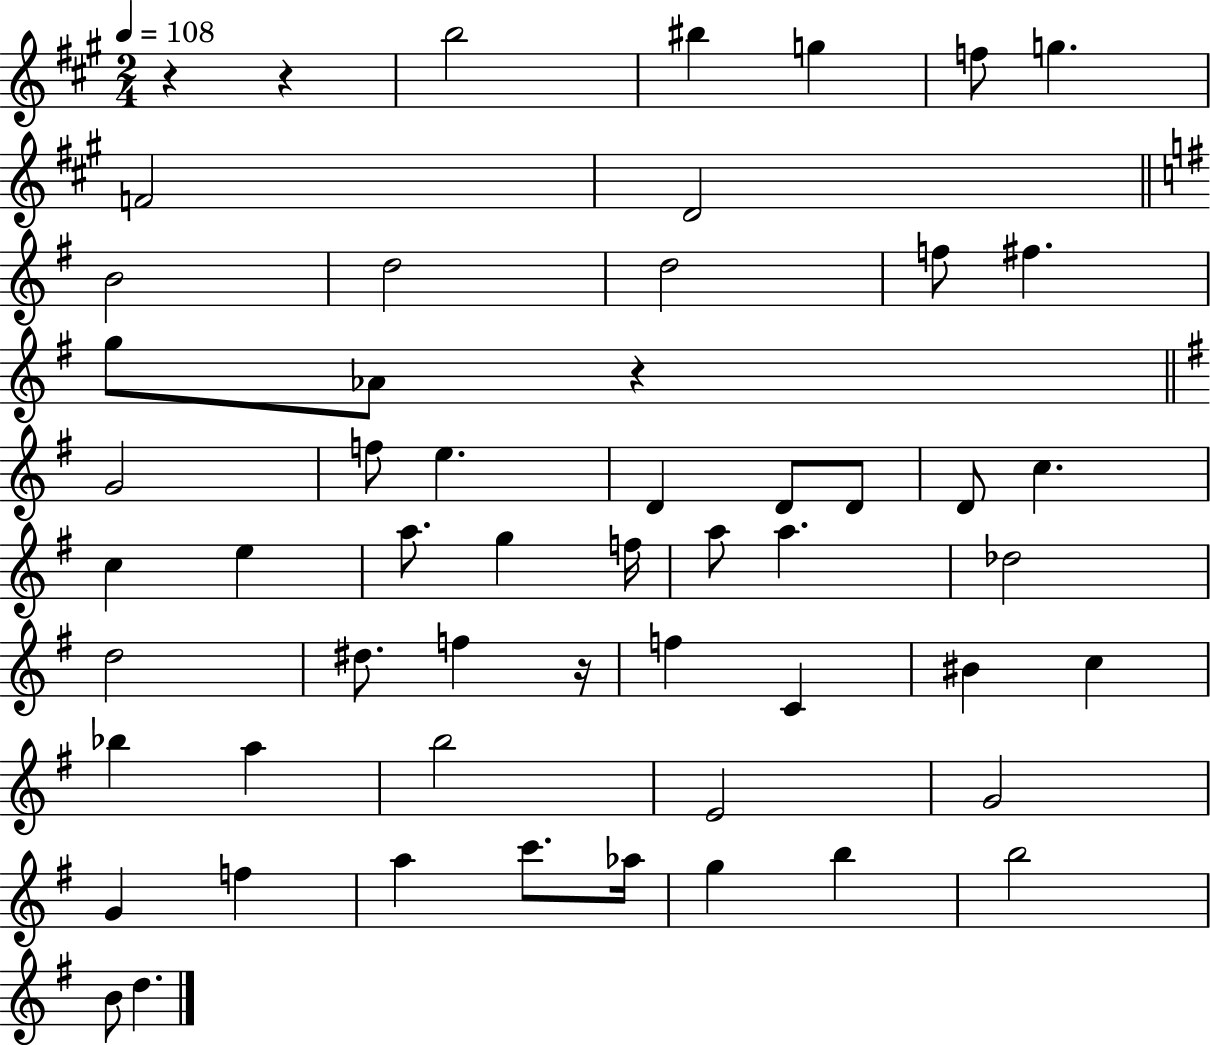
{
  \clef treble
  \numericTimeSignature
  \time 2/4
  \key a \major
  \tempo 4 = 108
  r4 r4 | b''2 | bis''4 g''4 | f''8 g''4. | \break f'2 | d'2 | \bar "||" \break \key g \major b'2 | d''2 | d''2 | f''8 fis''4. | \break g''8 aes'8 r4 | \bar "||" \break \key g \major g'2 | f''8 e''4. | d'4 d'8 d'8 | d'8 c''4. | \break c''4 e''4 | a''8. g''4 f''16 | a''8 a''4. | des''2 | \break d''2 | dis''8. f''4 r16 | f''4 c'4 | bis'4 c''4 | \break bes''4 a''4 | b''2 | e'2 | g'2 | \break g'4 f''4 | a''4 c'''8. aes''16 | g''4 b''4 | b''2 | \break b'8 d''4. | \bar "|."
}